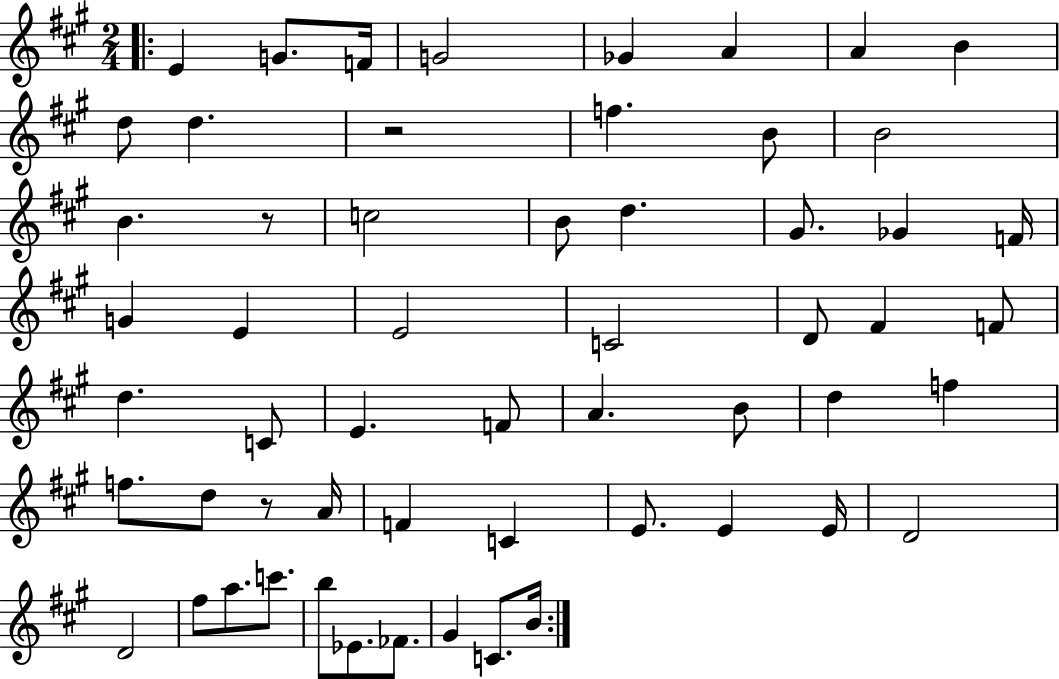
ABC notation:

X:1
T:
M:2/4
L:1/8
K:A
|: E2 =G3/2 =F/2 | =G4 | _G2 A2 | A2 B2 |
d d3 | z4 | =f3 B | B4 |
B3 z | =c4 | B d3 | G3/2 _G2 =F/2 |
=G2 E2 | E4 | =C4 | D F2 =F |
d3 =C | E3 =F | A3 B | d2 =f2 |
=f3/2 d z A/2 | =F2 =C2 | E3/2 E2 E/2 | D4 |
D4 | f a3/2 =c'3/2 | b _E3/2 _F3/2 | G2 =C3/2 B/2 :|